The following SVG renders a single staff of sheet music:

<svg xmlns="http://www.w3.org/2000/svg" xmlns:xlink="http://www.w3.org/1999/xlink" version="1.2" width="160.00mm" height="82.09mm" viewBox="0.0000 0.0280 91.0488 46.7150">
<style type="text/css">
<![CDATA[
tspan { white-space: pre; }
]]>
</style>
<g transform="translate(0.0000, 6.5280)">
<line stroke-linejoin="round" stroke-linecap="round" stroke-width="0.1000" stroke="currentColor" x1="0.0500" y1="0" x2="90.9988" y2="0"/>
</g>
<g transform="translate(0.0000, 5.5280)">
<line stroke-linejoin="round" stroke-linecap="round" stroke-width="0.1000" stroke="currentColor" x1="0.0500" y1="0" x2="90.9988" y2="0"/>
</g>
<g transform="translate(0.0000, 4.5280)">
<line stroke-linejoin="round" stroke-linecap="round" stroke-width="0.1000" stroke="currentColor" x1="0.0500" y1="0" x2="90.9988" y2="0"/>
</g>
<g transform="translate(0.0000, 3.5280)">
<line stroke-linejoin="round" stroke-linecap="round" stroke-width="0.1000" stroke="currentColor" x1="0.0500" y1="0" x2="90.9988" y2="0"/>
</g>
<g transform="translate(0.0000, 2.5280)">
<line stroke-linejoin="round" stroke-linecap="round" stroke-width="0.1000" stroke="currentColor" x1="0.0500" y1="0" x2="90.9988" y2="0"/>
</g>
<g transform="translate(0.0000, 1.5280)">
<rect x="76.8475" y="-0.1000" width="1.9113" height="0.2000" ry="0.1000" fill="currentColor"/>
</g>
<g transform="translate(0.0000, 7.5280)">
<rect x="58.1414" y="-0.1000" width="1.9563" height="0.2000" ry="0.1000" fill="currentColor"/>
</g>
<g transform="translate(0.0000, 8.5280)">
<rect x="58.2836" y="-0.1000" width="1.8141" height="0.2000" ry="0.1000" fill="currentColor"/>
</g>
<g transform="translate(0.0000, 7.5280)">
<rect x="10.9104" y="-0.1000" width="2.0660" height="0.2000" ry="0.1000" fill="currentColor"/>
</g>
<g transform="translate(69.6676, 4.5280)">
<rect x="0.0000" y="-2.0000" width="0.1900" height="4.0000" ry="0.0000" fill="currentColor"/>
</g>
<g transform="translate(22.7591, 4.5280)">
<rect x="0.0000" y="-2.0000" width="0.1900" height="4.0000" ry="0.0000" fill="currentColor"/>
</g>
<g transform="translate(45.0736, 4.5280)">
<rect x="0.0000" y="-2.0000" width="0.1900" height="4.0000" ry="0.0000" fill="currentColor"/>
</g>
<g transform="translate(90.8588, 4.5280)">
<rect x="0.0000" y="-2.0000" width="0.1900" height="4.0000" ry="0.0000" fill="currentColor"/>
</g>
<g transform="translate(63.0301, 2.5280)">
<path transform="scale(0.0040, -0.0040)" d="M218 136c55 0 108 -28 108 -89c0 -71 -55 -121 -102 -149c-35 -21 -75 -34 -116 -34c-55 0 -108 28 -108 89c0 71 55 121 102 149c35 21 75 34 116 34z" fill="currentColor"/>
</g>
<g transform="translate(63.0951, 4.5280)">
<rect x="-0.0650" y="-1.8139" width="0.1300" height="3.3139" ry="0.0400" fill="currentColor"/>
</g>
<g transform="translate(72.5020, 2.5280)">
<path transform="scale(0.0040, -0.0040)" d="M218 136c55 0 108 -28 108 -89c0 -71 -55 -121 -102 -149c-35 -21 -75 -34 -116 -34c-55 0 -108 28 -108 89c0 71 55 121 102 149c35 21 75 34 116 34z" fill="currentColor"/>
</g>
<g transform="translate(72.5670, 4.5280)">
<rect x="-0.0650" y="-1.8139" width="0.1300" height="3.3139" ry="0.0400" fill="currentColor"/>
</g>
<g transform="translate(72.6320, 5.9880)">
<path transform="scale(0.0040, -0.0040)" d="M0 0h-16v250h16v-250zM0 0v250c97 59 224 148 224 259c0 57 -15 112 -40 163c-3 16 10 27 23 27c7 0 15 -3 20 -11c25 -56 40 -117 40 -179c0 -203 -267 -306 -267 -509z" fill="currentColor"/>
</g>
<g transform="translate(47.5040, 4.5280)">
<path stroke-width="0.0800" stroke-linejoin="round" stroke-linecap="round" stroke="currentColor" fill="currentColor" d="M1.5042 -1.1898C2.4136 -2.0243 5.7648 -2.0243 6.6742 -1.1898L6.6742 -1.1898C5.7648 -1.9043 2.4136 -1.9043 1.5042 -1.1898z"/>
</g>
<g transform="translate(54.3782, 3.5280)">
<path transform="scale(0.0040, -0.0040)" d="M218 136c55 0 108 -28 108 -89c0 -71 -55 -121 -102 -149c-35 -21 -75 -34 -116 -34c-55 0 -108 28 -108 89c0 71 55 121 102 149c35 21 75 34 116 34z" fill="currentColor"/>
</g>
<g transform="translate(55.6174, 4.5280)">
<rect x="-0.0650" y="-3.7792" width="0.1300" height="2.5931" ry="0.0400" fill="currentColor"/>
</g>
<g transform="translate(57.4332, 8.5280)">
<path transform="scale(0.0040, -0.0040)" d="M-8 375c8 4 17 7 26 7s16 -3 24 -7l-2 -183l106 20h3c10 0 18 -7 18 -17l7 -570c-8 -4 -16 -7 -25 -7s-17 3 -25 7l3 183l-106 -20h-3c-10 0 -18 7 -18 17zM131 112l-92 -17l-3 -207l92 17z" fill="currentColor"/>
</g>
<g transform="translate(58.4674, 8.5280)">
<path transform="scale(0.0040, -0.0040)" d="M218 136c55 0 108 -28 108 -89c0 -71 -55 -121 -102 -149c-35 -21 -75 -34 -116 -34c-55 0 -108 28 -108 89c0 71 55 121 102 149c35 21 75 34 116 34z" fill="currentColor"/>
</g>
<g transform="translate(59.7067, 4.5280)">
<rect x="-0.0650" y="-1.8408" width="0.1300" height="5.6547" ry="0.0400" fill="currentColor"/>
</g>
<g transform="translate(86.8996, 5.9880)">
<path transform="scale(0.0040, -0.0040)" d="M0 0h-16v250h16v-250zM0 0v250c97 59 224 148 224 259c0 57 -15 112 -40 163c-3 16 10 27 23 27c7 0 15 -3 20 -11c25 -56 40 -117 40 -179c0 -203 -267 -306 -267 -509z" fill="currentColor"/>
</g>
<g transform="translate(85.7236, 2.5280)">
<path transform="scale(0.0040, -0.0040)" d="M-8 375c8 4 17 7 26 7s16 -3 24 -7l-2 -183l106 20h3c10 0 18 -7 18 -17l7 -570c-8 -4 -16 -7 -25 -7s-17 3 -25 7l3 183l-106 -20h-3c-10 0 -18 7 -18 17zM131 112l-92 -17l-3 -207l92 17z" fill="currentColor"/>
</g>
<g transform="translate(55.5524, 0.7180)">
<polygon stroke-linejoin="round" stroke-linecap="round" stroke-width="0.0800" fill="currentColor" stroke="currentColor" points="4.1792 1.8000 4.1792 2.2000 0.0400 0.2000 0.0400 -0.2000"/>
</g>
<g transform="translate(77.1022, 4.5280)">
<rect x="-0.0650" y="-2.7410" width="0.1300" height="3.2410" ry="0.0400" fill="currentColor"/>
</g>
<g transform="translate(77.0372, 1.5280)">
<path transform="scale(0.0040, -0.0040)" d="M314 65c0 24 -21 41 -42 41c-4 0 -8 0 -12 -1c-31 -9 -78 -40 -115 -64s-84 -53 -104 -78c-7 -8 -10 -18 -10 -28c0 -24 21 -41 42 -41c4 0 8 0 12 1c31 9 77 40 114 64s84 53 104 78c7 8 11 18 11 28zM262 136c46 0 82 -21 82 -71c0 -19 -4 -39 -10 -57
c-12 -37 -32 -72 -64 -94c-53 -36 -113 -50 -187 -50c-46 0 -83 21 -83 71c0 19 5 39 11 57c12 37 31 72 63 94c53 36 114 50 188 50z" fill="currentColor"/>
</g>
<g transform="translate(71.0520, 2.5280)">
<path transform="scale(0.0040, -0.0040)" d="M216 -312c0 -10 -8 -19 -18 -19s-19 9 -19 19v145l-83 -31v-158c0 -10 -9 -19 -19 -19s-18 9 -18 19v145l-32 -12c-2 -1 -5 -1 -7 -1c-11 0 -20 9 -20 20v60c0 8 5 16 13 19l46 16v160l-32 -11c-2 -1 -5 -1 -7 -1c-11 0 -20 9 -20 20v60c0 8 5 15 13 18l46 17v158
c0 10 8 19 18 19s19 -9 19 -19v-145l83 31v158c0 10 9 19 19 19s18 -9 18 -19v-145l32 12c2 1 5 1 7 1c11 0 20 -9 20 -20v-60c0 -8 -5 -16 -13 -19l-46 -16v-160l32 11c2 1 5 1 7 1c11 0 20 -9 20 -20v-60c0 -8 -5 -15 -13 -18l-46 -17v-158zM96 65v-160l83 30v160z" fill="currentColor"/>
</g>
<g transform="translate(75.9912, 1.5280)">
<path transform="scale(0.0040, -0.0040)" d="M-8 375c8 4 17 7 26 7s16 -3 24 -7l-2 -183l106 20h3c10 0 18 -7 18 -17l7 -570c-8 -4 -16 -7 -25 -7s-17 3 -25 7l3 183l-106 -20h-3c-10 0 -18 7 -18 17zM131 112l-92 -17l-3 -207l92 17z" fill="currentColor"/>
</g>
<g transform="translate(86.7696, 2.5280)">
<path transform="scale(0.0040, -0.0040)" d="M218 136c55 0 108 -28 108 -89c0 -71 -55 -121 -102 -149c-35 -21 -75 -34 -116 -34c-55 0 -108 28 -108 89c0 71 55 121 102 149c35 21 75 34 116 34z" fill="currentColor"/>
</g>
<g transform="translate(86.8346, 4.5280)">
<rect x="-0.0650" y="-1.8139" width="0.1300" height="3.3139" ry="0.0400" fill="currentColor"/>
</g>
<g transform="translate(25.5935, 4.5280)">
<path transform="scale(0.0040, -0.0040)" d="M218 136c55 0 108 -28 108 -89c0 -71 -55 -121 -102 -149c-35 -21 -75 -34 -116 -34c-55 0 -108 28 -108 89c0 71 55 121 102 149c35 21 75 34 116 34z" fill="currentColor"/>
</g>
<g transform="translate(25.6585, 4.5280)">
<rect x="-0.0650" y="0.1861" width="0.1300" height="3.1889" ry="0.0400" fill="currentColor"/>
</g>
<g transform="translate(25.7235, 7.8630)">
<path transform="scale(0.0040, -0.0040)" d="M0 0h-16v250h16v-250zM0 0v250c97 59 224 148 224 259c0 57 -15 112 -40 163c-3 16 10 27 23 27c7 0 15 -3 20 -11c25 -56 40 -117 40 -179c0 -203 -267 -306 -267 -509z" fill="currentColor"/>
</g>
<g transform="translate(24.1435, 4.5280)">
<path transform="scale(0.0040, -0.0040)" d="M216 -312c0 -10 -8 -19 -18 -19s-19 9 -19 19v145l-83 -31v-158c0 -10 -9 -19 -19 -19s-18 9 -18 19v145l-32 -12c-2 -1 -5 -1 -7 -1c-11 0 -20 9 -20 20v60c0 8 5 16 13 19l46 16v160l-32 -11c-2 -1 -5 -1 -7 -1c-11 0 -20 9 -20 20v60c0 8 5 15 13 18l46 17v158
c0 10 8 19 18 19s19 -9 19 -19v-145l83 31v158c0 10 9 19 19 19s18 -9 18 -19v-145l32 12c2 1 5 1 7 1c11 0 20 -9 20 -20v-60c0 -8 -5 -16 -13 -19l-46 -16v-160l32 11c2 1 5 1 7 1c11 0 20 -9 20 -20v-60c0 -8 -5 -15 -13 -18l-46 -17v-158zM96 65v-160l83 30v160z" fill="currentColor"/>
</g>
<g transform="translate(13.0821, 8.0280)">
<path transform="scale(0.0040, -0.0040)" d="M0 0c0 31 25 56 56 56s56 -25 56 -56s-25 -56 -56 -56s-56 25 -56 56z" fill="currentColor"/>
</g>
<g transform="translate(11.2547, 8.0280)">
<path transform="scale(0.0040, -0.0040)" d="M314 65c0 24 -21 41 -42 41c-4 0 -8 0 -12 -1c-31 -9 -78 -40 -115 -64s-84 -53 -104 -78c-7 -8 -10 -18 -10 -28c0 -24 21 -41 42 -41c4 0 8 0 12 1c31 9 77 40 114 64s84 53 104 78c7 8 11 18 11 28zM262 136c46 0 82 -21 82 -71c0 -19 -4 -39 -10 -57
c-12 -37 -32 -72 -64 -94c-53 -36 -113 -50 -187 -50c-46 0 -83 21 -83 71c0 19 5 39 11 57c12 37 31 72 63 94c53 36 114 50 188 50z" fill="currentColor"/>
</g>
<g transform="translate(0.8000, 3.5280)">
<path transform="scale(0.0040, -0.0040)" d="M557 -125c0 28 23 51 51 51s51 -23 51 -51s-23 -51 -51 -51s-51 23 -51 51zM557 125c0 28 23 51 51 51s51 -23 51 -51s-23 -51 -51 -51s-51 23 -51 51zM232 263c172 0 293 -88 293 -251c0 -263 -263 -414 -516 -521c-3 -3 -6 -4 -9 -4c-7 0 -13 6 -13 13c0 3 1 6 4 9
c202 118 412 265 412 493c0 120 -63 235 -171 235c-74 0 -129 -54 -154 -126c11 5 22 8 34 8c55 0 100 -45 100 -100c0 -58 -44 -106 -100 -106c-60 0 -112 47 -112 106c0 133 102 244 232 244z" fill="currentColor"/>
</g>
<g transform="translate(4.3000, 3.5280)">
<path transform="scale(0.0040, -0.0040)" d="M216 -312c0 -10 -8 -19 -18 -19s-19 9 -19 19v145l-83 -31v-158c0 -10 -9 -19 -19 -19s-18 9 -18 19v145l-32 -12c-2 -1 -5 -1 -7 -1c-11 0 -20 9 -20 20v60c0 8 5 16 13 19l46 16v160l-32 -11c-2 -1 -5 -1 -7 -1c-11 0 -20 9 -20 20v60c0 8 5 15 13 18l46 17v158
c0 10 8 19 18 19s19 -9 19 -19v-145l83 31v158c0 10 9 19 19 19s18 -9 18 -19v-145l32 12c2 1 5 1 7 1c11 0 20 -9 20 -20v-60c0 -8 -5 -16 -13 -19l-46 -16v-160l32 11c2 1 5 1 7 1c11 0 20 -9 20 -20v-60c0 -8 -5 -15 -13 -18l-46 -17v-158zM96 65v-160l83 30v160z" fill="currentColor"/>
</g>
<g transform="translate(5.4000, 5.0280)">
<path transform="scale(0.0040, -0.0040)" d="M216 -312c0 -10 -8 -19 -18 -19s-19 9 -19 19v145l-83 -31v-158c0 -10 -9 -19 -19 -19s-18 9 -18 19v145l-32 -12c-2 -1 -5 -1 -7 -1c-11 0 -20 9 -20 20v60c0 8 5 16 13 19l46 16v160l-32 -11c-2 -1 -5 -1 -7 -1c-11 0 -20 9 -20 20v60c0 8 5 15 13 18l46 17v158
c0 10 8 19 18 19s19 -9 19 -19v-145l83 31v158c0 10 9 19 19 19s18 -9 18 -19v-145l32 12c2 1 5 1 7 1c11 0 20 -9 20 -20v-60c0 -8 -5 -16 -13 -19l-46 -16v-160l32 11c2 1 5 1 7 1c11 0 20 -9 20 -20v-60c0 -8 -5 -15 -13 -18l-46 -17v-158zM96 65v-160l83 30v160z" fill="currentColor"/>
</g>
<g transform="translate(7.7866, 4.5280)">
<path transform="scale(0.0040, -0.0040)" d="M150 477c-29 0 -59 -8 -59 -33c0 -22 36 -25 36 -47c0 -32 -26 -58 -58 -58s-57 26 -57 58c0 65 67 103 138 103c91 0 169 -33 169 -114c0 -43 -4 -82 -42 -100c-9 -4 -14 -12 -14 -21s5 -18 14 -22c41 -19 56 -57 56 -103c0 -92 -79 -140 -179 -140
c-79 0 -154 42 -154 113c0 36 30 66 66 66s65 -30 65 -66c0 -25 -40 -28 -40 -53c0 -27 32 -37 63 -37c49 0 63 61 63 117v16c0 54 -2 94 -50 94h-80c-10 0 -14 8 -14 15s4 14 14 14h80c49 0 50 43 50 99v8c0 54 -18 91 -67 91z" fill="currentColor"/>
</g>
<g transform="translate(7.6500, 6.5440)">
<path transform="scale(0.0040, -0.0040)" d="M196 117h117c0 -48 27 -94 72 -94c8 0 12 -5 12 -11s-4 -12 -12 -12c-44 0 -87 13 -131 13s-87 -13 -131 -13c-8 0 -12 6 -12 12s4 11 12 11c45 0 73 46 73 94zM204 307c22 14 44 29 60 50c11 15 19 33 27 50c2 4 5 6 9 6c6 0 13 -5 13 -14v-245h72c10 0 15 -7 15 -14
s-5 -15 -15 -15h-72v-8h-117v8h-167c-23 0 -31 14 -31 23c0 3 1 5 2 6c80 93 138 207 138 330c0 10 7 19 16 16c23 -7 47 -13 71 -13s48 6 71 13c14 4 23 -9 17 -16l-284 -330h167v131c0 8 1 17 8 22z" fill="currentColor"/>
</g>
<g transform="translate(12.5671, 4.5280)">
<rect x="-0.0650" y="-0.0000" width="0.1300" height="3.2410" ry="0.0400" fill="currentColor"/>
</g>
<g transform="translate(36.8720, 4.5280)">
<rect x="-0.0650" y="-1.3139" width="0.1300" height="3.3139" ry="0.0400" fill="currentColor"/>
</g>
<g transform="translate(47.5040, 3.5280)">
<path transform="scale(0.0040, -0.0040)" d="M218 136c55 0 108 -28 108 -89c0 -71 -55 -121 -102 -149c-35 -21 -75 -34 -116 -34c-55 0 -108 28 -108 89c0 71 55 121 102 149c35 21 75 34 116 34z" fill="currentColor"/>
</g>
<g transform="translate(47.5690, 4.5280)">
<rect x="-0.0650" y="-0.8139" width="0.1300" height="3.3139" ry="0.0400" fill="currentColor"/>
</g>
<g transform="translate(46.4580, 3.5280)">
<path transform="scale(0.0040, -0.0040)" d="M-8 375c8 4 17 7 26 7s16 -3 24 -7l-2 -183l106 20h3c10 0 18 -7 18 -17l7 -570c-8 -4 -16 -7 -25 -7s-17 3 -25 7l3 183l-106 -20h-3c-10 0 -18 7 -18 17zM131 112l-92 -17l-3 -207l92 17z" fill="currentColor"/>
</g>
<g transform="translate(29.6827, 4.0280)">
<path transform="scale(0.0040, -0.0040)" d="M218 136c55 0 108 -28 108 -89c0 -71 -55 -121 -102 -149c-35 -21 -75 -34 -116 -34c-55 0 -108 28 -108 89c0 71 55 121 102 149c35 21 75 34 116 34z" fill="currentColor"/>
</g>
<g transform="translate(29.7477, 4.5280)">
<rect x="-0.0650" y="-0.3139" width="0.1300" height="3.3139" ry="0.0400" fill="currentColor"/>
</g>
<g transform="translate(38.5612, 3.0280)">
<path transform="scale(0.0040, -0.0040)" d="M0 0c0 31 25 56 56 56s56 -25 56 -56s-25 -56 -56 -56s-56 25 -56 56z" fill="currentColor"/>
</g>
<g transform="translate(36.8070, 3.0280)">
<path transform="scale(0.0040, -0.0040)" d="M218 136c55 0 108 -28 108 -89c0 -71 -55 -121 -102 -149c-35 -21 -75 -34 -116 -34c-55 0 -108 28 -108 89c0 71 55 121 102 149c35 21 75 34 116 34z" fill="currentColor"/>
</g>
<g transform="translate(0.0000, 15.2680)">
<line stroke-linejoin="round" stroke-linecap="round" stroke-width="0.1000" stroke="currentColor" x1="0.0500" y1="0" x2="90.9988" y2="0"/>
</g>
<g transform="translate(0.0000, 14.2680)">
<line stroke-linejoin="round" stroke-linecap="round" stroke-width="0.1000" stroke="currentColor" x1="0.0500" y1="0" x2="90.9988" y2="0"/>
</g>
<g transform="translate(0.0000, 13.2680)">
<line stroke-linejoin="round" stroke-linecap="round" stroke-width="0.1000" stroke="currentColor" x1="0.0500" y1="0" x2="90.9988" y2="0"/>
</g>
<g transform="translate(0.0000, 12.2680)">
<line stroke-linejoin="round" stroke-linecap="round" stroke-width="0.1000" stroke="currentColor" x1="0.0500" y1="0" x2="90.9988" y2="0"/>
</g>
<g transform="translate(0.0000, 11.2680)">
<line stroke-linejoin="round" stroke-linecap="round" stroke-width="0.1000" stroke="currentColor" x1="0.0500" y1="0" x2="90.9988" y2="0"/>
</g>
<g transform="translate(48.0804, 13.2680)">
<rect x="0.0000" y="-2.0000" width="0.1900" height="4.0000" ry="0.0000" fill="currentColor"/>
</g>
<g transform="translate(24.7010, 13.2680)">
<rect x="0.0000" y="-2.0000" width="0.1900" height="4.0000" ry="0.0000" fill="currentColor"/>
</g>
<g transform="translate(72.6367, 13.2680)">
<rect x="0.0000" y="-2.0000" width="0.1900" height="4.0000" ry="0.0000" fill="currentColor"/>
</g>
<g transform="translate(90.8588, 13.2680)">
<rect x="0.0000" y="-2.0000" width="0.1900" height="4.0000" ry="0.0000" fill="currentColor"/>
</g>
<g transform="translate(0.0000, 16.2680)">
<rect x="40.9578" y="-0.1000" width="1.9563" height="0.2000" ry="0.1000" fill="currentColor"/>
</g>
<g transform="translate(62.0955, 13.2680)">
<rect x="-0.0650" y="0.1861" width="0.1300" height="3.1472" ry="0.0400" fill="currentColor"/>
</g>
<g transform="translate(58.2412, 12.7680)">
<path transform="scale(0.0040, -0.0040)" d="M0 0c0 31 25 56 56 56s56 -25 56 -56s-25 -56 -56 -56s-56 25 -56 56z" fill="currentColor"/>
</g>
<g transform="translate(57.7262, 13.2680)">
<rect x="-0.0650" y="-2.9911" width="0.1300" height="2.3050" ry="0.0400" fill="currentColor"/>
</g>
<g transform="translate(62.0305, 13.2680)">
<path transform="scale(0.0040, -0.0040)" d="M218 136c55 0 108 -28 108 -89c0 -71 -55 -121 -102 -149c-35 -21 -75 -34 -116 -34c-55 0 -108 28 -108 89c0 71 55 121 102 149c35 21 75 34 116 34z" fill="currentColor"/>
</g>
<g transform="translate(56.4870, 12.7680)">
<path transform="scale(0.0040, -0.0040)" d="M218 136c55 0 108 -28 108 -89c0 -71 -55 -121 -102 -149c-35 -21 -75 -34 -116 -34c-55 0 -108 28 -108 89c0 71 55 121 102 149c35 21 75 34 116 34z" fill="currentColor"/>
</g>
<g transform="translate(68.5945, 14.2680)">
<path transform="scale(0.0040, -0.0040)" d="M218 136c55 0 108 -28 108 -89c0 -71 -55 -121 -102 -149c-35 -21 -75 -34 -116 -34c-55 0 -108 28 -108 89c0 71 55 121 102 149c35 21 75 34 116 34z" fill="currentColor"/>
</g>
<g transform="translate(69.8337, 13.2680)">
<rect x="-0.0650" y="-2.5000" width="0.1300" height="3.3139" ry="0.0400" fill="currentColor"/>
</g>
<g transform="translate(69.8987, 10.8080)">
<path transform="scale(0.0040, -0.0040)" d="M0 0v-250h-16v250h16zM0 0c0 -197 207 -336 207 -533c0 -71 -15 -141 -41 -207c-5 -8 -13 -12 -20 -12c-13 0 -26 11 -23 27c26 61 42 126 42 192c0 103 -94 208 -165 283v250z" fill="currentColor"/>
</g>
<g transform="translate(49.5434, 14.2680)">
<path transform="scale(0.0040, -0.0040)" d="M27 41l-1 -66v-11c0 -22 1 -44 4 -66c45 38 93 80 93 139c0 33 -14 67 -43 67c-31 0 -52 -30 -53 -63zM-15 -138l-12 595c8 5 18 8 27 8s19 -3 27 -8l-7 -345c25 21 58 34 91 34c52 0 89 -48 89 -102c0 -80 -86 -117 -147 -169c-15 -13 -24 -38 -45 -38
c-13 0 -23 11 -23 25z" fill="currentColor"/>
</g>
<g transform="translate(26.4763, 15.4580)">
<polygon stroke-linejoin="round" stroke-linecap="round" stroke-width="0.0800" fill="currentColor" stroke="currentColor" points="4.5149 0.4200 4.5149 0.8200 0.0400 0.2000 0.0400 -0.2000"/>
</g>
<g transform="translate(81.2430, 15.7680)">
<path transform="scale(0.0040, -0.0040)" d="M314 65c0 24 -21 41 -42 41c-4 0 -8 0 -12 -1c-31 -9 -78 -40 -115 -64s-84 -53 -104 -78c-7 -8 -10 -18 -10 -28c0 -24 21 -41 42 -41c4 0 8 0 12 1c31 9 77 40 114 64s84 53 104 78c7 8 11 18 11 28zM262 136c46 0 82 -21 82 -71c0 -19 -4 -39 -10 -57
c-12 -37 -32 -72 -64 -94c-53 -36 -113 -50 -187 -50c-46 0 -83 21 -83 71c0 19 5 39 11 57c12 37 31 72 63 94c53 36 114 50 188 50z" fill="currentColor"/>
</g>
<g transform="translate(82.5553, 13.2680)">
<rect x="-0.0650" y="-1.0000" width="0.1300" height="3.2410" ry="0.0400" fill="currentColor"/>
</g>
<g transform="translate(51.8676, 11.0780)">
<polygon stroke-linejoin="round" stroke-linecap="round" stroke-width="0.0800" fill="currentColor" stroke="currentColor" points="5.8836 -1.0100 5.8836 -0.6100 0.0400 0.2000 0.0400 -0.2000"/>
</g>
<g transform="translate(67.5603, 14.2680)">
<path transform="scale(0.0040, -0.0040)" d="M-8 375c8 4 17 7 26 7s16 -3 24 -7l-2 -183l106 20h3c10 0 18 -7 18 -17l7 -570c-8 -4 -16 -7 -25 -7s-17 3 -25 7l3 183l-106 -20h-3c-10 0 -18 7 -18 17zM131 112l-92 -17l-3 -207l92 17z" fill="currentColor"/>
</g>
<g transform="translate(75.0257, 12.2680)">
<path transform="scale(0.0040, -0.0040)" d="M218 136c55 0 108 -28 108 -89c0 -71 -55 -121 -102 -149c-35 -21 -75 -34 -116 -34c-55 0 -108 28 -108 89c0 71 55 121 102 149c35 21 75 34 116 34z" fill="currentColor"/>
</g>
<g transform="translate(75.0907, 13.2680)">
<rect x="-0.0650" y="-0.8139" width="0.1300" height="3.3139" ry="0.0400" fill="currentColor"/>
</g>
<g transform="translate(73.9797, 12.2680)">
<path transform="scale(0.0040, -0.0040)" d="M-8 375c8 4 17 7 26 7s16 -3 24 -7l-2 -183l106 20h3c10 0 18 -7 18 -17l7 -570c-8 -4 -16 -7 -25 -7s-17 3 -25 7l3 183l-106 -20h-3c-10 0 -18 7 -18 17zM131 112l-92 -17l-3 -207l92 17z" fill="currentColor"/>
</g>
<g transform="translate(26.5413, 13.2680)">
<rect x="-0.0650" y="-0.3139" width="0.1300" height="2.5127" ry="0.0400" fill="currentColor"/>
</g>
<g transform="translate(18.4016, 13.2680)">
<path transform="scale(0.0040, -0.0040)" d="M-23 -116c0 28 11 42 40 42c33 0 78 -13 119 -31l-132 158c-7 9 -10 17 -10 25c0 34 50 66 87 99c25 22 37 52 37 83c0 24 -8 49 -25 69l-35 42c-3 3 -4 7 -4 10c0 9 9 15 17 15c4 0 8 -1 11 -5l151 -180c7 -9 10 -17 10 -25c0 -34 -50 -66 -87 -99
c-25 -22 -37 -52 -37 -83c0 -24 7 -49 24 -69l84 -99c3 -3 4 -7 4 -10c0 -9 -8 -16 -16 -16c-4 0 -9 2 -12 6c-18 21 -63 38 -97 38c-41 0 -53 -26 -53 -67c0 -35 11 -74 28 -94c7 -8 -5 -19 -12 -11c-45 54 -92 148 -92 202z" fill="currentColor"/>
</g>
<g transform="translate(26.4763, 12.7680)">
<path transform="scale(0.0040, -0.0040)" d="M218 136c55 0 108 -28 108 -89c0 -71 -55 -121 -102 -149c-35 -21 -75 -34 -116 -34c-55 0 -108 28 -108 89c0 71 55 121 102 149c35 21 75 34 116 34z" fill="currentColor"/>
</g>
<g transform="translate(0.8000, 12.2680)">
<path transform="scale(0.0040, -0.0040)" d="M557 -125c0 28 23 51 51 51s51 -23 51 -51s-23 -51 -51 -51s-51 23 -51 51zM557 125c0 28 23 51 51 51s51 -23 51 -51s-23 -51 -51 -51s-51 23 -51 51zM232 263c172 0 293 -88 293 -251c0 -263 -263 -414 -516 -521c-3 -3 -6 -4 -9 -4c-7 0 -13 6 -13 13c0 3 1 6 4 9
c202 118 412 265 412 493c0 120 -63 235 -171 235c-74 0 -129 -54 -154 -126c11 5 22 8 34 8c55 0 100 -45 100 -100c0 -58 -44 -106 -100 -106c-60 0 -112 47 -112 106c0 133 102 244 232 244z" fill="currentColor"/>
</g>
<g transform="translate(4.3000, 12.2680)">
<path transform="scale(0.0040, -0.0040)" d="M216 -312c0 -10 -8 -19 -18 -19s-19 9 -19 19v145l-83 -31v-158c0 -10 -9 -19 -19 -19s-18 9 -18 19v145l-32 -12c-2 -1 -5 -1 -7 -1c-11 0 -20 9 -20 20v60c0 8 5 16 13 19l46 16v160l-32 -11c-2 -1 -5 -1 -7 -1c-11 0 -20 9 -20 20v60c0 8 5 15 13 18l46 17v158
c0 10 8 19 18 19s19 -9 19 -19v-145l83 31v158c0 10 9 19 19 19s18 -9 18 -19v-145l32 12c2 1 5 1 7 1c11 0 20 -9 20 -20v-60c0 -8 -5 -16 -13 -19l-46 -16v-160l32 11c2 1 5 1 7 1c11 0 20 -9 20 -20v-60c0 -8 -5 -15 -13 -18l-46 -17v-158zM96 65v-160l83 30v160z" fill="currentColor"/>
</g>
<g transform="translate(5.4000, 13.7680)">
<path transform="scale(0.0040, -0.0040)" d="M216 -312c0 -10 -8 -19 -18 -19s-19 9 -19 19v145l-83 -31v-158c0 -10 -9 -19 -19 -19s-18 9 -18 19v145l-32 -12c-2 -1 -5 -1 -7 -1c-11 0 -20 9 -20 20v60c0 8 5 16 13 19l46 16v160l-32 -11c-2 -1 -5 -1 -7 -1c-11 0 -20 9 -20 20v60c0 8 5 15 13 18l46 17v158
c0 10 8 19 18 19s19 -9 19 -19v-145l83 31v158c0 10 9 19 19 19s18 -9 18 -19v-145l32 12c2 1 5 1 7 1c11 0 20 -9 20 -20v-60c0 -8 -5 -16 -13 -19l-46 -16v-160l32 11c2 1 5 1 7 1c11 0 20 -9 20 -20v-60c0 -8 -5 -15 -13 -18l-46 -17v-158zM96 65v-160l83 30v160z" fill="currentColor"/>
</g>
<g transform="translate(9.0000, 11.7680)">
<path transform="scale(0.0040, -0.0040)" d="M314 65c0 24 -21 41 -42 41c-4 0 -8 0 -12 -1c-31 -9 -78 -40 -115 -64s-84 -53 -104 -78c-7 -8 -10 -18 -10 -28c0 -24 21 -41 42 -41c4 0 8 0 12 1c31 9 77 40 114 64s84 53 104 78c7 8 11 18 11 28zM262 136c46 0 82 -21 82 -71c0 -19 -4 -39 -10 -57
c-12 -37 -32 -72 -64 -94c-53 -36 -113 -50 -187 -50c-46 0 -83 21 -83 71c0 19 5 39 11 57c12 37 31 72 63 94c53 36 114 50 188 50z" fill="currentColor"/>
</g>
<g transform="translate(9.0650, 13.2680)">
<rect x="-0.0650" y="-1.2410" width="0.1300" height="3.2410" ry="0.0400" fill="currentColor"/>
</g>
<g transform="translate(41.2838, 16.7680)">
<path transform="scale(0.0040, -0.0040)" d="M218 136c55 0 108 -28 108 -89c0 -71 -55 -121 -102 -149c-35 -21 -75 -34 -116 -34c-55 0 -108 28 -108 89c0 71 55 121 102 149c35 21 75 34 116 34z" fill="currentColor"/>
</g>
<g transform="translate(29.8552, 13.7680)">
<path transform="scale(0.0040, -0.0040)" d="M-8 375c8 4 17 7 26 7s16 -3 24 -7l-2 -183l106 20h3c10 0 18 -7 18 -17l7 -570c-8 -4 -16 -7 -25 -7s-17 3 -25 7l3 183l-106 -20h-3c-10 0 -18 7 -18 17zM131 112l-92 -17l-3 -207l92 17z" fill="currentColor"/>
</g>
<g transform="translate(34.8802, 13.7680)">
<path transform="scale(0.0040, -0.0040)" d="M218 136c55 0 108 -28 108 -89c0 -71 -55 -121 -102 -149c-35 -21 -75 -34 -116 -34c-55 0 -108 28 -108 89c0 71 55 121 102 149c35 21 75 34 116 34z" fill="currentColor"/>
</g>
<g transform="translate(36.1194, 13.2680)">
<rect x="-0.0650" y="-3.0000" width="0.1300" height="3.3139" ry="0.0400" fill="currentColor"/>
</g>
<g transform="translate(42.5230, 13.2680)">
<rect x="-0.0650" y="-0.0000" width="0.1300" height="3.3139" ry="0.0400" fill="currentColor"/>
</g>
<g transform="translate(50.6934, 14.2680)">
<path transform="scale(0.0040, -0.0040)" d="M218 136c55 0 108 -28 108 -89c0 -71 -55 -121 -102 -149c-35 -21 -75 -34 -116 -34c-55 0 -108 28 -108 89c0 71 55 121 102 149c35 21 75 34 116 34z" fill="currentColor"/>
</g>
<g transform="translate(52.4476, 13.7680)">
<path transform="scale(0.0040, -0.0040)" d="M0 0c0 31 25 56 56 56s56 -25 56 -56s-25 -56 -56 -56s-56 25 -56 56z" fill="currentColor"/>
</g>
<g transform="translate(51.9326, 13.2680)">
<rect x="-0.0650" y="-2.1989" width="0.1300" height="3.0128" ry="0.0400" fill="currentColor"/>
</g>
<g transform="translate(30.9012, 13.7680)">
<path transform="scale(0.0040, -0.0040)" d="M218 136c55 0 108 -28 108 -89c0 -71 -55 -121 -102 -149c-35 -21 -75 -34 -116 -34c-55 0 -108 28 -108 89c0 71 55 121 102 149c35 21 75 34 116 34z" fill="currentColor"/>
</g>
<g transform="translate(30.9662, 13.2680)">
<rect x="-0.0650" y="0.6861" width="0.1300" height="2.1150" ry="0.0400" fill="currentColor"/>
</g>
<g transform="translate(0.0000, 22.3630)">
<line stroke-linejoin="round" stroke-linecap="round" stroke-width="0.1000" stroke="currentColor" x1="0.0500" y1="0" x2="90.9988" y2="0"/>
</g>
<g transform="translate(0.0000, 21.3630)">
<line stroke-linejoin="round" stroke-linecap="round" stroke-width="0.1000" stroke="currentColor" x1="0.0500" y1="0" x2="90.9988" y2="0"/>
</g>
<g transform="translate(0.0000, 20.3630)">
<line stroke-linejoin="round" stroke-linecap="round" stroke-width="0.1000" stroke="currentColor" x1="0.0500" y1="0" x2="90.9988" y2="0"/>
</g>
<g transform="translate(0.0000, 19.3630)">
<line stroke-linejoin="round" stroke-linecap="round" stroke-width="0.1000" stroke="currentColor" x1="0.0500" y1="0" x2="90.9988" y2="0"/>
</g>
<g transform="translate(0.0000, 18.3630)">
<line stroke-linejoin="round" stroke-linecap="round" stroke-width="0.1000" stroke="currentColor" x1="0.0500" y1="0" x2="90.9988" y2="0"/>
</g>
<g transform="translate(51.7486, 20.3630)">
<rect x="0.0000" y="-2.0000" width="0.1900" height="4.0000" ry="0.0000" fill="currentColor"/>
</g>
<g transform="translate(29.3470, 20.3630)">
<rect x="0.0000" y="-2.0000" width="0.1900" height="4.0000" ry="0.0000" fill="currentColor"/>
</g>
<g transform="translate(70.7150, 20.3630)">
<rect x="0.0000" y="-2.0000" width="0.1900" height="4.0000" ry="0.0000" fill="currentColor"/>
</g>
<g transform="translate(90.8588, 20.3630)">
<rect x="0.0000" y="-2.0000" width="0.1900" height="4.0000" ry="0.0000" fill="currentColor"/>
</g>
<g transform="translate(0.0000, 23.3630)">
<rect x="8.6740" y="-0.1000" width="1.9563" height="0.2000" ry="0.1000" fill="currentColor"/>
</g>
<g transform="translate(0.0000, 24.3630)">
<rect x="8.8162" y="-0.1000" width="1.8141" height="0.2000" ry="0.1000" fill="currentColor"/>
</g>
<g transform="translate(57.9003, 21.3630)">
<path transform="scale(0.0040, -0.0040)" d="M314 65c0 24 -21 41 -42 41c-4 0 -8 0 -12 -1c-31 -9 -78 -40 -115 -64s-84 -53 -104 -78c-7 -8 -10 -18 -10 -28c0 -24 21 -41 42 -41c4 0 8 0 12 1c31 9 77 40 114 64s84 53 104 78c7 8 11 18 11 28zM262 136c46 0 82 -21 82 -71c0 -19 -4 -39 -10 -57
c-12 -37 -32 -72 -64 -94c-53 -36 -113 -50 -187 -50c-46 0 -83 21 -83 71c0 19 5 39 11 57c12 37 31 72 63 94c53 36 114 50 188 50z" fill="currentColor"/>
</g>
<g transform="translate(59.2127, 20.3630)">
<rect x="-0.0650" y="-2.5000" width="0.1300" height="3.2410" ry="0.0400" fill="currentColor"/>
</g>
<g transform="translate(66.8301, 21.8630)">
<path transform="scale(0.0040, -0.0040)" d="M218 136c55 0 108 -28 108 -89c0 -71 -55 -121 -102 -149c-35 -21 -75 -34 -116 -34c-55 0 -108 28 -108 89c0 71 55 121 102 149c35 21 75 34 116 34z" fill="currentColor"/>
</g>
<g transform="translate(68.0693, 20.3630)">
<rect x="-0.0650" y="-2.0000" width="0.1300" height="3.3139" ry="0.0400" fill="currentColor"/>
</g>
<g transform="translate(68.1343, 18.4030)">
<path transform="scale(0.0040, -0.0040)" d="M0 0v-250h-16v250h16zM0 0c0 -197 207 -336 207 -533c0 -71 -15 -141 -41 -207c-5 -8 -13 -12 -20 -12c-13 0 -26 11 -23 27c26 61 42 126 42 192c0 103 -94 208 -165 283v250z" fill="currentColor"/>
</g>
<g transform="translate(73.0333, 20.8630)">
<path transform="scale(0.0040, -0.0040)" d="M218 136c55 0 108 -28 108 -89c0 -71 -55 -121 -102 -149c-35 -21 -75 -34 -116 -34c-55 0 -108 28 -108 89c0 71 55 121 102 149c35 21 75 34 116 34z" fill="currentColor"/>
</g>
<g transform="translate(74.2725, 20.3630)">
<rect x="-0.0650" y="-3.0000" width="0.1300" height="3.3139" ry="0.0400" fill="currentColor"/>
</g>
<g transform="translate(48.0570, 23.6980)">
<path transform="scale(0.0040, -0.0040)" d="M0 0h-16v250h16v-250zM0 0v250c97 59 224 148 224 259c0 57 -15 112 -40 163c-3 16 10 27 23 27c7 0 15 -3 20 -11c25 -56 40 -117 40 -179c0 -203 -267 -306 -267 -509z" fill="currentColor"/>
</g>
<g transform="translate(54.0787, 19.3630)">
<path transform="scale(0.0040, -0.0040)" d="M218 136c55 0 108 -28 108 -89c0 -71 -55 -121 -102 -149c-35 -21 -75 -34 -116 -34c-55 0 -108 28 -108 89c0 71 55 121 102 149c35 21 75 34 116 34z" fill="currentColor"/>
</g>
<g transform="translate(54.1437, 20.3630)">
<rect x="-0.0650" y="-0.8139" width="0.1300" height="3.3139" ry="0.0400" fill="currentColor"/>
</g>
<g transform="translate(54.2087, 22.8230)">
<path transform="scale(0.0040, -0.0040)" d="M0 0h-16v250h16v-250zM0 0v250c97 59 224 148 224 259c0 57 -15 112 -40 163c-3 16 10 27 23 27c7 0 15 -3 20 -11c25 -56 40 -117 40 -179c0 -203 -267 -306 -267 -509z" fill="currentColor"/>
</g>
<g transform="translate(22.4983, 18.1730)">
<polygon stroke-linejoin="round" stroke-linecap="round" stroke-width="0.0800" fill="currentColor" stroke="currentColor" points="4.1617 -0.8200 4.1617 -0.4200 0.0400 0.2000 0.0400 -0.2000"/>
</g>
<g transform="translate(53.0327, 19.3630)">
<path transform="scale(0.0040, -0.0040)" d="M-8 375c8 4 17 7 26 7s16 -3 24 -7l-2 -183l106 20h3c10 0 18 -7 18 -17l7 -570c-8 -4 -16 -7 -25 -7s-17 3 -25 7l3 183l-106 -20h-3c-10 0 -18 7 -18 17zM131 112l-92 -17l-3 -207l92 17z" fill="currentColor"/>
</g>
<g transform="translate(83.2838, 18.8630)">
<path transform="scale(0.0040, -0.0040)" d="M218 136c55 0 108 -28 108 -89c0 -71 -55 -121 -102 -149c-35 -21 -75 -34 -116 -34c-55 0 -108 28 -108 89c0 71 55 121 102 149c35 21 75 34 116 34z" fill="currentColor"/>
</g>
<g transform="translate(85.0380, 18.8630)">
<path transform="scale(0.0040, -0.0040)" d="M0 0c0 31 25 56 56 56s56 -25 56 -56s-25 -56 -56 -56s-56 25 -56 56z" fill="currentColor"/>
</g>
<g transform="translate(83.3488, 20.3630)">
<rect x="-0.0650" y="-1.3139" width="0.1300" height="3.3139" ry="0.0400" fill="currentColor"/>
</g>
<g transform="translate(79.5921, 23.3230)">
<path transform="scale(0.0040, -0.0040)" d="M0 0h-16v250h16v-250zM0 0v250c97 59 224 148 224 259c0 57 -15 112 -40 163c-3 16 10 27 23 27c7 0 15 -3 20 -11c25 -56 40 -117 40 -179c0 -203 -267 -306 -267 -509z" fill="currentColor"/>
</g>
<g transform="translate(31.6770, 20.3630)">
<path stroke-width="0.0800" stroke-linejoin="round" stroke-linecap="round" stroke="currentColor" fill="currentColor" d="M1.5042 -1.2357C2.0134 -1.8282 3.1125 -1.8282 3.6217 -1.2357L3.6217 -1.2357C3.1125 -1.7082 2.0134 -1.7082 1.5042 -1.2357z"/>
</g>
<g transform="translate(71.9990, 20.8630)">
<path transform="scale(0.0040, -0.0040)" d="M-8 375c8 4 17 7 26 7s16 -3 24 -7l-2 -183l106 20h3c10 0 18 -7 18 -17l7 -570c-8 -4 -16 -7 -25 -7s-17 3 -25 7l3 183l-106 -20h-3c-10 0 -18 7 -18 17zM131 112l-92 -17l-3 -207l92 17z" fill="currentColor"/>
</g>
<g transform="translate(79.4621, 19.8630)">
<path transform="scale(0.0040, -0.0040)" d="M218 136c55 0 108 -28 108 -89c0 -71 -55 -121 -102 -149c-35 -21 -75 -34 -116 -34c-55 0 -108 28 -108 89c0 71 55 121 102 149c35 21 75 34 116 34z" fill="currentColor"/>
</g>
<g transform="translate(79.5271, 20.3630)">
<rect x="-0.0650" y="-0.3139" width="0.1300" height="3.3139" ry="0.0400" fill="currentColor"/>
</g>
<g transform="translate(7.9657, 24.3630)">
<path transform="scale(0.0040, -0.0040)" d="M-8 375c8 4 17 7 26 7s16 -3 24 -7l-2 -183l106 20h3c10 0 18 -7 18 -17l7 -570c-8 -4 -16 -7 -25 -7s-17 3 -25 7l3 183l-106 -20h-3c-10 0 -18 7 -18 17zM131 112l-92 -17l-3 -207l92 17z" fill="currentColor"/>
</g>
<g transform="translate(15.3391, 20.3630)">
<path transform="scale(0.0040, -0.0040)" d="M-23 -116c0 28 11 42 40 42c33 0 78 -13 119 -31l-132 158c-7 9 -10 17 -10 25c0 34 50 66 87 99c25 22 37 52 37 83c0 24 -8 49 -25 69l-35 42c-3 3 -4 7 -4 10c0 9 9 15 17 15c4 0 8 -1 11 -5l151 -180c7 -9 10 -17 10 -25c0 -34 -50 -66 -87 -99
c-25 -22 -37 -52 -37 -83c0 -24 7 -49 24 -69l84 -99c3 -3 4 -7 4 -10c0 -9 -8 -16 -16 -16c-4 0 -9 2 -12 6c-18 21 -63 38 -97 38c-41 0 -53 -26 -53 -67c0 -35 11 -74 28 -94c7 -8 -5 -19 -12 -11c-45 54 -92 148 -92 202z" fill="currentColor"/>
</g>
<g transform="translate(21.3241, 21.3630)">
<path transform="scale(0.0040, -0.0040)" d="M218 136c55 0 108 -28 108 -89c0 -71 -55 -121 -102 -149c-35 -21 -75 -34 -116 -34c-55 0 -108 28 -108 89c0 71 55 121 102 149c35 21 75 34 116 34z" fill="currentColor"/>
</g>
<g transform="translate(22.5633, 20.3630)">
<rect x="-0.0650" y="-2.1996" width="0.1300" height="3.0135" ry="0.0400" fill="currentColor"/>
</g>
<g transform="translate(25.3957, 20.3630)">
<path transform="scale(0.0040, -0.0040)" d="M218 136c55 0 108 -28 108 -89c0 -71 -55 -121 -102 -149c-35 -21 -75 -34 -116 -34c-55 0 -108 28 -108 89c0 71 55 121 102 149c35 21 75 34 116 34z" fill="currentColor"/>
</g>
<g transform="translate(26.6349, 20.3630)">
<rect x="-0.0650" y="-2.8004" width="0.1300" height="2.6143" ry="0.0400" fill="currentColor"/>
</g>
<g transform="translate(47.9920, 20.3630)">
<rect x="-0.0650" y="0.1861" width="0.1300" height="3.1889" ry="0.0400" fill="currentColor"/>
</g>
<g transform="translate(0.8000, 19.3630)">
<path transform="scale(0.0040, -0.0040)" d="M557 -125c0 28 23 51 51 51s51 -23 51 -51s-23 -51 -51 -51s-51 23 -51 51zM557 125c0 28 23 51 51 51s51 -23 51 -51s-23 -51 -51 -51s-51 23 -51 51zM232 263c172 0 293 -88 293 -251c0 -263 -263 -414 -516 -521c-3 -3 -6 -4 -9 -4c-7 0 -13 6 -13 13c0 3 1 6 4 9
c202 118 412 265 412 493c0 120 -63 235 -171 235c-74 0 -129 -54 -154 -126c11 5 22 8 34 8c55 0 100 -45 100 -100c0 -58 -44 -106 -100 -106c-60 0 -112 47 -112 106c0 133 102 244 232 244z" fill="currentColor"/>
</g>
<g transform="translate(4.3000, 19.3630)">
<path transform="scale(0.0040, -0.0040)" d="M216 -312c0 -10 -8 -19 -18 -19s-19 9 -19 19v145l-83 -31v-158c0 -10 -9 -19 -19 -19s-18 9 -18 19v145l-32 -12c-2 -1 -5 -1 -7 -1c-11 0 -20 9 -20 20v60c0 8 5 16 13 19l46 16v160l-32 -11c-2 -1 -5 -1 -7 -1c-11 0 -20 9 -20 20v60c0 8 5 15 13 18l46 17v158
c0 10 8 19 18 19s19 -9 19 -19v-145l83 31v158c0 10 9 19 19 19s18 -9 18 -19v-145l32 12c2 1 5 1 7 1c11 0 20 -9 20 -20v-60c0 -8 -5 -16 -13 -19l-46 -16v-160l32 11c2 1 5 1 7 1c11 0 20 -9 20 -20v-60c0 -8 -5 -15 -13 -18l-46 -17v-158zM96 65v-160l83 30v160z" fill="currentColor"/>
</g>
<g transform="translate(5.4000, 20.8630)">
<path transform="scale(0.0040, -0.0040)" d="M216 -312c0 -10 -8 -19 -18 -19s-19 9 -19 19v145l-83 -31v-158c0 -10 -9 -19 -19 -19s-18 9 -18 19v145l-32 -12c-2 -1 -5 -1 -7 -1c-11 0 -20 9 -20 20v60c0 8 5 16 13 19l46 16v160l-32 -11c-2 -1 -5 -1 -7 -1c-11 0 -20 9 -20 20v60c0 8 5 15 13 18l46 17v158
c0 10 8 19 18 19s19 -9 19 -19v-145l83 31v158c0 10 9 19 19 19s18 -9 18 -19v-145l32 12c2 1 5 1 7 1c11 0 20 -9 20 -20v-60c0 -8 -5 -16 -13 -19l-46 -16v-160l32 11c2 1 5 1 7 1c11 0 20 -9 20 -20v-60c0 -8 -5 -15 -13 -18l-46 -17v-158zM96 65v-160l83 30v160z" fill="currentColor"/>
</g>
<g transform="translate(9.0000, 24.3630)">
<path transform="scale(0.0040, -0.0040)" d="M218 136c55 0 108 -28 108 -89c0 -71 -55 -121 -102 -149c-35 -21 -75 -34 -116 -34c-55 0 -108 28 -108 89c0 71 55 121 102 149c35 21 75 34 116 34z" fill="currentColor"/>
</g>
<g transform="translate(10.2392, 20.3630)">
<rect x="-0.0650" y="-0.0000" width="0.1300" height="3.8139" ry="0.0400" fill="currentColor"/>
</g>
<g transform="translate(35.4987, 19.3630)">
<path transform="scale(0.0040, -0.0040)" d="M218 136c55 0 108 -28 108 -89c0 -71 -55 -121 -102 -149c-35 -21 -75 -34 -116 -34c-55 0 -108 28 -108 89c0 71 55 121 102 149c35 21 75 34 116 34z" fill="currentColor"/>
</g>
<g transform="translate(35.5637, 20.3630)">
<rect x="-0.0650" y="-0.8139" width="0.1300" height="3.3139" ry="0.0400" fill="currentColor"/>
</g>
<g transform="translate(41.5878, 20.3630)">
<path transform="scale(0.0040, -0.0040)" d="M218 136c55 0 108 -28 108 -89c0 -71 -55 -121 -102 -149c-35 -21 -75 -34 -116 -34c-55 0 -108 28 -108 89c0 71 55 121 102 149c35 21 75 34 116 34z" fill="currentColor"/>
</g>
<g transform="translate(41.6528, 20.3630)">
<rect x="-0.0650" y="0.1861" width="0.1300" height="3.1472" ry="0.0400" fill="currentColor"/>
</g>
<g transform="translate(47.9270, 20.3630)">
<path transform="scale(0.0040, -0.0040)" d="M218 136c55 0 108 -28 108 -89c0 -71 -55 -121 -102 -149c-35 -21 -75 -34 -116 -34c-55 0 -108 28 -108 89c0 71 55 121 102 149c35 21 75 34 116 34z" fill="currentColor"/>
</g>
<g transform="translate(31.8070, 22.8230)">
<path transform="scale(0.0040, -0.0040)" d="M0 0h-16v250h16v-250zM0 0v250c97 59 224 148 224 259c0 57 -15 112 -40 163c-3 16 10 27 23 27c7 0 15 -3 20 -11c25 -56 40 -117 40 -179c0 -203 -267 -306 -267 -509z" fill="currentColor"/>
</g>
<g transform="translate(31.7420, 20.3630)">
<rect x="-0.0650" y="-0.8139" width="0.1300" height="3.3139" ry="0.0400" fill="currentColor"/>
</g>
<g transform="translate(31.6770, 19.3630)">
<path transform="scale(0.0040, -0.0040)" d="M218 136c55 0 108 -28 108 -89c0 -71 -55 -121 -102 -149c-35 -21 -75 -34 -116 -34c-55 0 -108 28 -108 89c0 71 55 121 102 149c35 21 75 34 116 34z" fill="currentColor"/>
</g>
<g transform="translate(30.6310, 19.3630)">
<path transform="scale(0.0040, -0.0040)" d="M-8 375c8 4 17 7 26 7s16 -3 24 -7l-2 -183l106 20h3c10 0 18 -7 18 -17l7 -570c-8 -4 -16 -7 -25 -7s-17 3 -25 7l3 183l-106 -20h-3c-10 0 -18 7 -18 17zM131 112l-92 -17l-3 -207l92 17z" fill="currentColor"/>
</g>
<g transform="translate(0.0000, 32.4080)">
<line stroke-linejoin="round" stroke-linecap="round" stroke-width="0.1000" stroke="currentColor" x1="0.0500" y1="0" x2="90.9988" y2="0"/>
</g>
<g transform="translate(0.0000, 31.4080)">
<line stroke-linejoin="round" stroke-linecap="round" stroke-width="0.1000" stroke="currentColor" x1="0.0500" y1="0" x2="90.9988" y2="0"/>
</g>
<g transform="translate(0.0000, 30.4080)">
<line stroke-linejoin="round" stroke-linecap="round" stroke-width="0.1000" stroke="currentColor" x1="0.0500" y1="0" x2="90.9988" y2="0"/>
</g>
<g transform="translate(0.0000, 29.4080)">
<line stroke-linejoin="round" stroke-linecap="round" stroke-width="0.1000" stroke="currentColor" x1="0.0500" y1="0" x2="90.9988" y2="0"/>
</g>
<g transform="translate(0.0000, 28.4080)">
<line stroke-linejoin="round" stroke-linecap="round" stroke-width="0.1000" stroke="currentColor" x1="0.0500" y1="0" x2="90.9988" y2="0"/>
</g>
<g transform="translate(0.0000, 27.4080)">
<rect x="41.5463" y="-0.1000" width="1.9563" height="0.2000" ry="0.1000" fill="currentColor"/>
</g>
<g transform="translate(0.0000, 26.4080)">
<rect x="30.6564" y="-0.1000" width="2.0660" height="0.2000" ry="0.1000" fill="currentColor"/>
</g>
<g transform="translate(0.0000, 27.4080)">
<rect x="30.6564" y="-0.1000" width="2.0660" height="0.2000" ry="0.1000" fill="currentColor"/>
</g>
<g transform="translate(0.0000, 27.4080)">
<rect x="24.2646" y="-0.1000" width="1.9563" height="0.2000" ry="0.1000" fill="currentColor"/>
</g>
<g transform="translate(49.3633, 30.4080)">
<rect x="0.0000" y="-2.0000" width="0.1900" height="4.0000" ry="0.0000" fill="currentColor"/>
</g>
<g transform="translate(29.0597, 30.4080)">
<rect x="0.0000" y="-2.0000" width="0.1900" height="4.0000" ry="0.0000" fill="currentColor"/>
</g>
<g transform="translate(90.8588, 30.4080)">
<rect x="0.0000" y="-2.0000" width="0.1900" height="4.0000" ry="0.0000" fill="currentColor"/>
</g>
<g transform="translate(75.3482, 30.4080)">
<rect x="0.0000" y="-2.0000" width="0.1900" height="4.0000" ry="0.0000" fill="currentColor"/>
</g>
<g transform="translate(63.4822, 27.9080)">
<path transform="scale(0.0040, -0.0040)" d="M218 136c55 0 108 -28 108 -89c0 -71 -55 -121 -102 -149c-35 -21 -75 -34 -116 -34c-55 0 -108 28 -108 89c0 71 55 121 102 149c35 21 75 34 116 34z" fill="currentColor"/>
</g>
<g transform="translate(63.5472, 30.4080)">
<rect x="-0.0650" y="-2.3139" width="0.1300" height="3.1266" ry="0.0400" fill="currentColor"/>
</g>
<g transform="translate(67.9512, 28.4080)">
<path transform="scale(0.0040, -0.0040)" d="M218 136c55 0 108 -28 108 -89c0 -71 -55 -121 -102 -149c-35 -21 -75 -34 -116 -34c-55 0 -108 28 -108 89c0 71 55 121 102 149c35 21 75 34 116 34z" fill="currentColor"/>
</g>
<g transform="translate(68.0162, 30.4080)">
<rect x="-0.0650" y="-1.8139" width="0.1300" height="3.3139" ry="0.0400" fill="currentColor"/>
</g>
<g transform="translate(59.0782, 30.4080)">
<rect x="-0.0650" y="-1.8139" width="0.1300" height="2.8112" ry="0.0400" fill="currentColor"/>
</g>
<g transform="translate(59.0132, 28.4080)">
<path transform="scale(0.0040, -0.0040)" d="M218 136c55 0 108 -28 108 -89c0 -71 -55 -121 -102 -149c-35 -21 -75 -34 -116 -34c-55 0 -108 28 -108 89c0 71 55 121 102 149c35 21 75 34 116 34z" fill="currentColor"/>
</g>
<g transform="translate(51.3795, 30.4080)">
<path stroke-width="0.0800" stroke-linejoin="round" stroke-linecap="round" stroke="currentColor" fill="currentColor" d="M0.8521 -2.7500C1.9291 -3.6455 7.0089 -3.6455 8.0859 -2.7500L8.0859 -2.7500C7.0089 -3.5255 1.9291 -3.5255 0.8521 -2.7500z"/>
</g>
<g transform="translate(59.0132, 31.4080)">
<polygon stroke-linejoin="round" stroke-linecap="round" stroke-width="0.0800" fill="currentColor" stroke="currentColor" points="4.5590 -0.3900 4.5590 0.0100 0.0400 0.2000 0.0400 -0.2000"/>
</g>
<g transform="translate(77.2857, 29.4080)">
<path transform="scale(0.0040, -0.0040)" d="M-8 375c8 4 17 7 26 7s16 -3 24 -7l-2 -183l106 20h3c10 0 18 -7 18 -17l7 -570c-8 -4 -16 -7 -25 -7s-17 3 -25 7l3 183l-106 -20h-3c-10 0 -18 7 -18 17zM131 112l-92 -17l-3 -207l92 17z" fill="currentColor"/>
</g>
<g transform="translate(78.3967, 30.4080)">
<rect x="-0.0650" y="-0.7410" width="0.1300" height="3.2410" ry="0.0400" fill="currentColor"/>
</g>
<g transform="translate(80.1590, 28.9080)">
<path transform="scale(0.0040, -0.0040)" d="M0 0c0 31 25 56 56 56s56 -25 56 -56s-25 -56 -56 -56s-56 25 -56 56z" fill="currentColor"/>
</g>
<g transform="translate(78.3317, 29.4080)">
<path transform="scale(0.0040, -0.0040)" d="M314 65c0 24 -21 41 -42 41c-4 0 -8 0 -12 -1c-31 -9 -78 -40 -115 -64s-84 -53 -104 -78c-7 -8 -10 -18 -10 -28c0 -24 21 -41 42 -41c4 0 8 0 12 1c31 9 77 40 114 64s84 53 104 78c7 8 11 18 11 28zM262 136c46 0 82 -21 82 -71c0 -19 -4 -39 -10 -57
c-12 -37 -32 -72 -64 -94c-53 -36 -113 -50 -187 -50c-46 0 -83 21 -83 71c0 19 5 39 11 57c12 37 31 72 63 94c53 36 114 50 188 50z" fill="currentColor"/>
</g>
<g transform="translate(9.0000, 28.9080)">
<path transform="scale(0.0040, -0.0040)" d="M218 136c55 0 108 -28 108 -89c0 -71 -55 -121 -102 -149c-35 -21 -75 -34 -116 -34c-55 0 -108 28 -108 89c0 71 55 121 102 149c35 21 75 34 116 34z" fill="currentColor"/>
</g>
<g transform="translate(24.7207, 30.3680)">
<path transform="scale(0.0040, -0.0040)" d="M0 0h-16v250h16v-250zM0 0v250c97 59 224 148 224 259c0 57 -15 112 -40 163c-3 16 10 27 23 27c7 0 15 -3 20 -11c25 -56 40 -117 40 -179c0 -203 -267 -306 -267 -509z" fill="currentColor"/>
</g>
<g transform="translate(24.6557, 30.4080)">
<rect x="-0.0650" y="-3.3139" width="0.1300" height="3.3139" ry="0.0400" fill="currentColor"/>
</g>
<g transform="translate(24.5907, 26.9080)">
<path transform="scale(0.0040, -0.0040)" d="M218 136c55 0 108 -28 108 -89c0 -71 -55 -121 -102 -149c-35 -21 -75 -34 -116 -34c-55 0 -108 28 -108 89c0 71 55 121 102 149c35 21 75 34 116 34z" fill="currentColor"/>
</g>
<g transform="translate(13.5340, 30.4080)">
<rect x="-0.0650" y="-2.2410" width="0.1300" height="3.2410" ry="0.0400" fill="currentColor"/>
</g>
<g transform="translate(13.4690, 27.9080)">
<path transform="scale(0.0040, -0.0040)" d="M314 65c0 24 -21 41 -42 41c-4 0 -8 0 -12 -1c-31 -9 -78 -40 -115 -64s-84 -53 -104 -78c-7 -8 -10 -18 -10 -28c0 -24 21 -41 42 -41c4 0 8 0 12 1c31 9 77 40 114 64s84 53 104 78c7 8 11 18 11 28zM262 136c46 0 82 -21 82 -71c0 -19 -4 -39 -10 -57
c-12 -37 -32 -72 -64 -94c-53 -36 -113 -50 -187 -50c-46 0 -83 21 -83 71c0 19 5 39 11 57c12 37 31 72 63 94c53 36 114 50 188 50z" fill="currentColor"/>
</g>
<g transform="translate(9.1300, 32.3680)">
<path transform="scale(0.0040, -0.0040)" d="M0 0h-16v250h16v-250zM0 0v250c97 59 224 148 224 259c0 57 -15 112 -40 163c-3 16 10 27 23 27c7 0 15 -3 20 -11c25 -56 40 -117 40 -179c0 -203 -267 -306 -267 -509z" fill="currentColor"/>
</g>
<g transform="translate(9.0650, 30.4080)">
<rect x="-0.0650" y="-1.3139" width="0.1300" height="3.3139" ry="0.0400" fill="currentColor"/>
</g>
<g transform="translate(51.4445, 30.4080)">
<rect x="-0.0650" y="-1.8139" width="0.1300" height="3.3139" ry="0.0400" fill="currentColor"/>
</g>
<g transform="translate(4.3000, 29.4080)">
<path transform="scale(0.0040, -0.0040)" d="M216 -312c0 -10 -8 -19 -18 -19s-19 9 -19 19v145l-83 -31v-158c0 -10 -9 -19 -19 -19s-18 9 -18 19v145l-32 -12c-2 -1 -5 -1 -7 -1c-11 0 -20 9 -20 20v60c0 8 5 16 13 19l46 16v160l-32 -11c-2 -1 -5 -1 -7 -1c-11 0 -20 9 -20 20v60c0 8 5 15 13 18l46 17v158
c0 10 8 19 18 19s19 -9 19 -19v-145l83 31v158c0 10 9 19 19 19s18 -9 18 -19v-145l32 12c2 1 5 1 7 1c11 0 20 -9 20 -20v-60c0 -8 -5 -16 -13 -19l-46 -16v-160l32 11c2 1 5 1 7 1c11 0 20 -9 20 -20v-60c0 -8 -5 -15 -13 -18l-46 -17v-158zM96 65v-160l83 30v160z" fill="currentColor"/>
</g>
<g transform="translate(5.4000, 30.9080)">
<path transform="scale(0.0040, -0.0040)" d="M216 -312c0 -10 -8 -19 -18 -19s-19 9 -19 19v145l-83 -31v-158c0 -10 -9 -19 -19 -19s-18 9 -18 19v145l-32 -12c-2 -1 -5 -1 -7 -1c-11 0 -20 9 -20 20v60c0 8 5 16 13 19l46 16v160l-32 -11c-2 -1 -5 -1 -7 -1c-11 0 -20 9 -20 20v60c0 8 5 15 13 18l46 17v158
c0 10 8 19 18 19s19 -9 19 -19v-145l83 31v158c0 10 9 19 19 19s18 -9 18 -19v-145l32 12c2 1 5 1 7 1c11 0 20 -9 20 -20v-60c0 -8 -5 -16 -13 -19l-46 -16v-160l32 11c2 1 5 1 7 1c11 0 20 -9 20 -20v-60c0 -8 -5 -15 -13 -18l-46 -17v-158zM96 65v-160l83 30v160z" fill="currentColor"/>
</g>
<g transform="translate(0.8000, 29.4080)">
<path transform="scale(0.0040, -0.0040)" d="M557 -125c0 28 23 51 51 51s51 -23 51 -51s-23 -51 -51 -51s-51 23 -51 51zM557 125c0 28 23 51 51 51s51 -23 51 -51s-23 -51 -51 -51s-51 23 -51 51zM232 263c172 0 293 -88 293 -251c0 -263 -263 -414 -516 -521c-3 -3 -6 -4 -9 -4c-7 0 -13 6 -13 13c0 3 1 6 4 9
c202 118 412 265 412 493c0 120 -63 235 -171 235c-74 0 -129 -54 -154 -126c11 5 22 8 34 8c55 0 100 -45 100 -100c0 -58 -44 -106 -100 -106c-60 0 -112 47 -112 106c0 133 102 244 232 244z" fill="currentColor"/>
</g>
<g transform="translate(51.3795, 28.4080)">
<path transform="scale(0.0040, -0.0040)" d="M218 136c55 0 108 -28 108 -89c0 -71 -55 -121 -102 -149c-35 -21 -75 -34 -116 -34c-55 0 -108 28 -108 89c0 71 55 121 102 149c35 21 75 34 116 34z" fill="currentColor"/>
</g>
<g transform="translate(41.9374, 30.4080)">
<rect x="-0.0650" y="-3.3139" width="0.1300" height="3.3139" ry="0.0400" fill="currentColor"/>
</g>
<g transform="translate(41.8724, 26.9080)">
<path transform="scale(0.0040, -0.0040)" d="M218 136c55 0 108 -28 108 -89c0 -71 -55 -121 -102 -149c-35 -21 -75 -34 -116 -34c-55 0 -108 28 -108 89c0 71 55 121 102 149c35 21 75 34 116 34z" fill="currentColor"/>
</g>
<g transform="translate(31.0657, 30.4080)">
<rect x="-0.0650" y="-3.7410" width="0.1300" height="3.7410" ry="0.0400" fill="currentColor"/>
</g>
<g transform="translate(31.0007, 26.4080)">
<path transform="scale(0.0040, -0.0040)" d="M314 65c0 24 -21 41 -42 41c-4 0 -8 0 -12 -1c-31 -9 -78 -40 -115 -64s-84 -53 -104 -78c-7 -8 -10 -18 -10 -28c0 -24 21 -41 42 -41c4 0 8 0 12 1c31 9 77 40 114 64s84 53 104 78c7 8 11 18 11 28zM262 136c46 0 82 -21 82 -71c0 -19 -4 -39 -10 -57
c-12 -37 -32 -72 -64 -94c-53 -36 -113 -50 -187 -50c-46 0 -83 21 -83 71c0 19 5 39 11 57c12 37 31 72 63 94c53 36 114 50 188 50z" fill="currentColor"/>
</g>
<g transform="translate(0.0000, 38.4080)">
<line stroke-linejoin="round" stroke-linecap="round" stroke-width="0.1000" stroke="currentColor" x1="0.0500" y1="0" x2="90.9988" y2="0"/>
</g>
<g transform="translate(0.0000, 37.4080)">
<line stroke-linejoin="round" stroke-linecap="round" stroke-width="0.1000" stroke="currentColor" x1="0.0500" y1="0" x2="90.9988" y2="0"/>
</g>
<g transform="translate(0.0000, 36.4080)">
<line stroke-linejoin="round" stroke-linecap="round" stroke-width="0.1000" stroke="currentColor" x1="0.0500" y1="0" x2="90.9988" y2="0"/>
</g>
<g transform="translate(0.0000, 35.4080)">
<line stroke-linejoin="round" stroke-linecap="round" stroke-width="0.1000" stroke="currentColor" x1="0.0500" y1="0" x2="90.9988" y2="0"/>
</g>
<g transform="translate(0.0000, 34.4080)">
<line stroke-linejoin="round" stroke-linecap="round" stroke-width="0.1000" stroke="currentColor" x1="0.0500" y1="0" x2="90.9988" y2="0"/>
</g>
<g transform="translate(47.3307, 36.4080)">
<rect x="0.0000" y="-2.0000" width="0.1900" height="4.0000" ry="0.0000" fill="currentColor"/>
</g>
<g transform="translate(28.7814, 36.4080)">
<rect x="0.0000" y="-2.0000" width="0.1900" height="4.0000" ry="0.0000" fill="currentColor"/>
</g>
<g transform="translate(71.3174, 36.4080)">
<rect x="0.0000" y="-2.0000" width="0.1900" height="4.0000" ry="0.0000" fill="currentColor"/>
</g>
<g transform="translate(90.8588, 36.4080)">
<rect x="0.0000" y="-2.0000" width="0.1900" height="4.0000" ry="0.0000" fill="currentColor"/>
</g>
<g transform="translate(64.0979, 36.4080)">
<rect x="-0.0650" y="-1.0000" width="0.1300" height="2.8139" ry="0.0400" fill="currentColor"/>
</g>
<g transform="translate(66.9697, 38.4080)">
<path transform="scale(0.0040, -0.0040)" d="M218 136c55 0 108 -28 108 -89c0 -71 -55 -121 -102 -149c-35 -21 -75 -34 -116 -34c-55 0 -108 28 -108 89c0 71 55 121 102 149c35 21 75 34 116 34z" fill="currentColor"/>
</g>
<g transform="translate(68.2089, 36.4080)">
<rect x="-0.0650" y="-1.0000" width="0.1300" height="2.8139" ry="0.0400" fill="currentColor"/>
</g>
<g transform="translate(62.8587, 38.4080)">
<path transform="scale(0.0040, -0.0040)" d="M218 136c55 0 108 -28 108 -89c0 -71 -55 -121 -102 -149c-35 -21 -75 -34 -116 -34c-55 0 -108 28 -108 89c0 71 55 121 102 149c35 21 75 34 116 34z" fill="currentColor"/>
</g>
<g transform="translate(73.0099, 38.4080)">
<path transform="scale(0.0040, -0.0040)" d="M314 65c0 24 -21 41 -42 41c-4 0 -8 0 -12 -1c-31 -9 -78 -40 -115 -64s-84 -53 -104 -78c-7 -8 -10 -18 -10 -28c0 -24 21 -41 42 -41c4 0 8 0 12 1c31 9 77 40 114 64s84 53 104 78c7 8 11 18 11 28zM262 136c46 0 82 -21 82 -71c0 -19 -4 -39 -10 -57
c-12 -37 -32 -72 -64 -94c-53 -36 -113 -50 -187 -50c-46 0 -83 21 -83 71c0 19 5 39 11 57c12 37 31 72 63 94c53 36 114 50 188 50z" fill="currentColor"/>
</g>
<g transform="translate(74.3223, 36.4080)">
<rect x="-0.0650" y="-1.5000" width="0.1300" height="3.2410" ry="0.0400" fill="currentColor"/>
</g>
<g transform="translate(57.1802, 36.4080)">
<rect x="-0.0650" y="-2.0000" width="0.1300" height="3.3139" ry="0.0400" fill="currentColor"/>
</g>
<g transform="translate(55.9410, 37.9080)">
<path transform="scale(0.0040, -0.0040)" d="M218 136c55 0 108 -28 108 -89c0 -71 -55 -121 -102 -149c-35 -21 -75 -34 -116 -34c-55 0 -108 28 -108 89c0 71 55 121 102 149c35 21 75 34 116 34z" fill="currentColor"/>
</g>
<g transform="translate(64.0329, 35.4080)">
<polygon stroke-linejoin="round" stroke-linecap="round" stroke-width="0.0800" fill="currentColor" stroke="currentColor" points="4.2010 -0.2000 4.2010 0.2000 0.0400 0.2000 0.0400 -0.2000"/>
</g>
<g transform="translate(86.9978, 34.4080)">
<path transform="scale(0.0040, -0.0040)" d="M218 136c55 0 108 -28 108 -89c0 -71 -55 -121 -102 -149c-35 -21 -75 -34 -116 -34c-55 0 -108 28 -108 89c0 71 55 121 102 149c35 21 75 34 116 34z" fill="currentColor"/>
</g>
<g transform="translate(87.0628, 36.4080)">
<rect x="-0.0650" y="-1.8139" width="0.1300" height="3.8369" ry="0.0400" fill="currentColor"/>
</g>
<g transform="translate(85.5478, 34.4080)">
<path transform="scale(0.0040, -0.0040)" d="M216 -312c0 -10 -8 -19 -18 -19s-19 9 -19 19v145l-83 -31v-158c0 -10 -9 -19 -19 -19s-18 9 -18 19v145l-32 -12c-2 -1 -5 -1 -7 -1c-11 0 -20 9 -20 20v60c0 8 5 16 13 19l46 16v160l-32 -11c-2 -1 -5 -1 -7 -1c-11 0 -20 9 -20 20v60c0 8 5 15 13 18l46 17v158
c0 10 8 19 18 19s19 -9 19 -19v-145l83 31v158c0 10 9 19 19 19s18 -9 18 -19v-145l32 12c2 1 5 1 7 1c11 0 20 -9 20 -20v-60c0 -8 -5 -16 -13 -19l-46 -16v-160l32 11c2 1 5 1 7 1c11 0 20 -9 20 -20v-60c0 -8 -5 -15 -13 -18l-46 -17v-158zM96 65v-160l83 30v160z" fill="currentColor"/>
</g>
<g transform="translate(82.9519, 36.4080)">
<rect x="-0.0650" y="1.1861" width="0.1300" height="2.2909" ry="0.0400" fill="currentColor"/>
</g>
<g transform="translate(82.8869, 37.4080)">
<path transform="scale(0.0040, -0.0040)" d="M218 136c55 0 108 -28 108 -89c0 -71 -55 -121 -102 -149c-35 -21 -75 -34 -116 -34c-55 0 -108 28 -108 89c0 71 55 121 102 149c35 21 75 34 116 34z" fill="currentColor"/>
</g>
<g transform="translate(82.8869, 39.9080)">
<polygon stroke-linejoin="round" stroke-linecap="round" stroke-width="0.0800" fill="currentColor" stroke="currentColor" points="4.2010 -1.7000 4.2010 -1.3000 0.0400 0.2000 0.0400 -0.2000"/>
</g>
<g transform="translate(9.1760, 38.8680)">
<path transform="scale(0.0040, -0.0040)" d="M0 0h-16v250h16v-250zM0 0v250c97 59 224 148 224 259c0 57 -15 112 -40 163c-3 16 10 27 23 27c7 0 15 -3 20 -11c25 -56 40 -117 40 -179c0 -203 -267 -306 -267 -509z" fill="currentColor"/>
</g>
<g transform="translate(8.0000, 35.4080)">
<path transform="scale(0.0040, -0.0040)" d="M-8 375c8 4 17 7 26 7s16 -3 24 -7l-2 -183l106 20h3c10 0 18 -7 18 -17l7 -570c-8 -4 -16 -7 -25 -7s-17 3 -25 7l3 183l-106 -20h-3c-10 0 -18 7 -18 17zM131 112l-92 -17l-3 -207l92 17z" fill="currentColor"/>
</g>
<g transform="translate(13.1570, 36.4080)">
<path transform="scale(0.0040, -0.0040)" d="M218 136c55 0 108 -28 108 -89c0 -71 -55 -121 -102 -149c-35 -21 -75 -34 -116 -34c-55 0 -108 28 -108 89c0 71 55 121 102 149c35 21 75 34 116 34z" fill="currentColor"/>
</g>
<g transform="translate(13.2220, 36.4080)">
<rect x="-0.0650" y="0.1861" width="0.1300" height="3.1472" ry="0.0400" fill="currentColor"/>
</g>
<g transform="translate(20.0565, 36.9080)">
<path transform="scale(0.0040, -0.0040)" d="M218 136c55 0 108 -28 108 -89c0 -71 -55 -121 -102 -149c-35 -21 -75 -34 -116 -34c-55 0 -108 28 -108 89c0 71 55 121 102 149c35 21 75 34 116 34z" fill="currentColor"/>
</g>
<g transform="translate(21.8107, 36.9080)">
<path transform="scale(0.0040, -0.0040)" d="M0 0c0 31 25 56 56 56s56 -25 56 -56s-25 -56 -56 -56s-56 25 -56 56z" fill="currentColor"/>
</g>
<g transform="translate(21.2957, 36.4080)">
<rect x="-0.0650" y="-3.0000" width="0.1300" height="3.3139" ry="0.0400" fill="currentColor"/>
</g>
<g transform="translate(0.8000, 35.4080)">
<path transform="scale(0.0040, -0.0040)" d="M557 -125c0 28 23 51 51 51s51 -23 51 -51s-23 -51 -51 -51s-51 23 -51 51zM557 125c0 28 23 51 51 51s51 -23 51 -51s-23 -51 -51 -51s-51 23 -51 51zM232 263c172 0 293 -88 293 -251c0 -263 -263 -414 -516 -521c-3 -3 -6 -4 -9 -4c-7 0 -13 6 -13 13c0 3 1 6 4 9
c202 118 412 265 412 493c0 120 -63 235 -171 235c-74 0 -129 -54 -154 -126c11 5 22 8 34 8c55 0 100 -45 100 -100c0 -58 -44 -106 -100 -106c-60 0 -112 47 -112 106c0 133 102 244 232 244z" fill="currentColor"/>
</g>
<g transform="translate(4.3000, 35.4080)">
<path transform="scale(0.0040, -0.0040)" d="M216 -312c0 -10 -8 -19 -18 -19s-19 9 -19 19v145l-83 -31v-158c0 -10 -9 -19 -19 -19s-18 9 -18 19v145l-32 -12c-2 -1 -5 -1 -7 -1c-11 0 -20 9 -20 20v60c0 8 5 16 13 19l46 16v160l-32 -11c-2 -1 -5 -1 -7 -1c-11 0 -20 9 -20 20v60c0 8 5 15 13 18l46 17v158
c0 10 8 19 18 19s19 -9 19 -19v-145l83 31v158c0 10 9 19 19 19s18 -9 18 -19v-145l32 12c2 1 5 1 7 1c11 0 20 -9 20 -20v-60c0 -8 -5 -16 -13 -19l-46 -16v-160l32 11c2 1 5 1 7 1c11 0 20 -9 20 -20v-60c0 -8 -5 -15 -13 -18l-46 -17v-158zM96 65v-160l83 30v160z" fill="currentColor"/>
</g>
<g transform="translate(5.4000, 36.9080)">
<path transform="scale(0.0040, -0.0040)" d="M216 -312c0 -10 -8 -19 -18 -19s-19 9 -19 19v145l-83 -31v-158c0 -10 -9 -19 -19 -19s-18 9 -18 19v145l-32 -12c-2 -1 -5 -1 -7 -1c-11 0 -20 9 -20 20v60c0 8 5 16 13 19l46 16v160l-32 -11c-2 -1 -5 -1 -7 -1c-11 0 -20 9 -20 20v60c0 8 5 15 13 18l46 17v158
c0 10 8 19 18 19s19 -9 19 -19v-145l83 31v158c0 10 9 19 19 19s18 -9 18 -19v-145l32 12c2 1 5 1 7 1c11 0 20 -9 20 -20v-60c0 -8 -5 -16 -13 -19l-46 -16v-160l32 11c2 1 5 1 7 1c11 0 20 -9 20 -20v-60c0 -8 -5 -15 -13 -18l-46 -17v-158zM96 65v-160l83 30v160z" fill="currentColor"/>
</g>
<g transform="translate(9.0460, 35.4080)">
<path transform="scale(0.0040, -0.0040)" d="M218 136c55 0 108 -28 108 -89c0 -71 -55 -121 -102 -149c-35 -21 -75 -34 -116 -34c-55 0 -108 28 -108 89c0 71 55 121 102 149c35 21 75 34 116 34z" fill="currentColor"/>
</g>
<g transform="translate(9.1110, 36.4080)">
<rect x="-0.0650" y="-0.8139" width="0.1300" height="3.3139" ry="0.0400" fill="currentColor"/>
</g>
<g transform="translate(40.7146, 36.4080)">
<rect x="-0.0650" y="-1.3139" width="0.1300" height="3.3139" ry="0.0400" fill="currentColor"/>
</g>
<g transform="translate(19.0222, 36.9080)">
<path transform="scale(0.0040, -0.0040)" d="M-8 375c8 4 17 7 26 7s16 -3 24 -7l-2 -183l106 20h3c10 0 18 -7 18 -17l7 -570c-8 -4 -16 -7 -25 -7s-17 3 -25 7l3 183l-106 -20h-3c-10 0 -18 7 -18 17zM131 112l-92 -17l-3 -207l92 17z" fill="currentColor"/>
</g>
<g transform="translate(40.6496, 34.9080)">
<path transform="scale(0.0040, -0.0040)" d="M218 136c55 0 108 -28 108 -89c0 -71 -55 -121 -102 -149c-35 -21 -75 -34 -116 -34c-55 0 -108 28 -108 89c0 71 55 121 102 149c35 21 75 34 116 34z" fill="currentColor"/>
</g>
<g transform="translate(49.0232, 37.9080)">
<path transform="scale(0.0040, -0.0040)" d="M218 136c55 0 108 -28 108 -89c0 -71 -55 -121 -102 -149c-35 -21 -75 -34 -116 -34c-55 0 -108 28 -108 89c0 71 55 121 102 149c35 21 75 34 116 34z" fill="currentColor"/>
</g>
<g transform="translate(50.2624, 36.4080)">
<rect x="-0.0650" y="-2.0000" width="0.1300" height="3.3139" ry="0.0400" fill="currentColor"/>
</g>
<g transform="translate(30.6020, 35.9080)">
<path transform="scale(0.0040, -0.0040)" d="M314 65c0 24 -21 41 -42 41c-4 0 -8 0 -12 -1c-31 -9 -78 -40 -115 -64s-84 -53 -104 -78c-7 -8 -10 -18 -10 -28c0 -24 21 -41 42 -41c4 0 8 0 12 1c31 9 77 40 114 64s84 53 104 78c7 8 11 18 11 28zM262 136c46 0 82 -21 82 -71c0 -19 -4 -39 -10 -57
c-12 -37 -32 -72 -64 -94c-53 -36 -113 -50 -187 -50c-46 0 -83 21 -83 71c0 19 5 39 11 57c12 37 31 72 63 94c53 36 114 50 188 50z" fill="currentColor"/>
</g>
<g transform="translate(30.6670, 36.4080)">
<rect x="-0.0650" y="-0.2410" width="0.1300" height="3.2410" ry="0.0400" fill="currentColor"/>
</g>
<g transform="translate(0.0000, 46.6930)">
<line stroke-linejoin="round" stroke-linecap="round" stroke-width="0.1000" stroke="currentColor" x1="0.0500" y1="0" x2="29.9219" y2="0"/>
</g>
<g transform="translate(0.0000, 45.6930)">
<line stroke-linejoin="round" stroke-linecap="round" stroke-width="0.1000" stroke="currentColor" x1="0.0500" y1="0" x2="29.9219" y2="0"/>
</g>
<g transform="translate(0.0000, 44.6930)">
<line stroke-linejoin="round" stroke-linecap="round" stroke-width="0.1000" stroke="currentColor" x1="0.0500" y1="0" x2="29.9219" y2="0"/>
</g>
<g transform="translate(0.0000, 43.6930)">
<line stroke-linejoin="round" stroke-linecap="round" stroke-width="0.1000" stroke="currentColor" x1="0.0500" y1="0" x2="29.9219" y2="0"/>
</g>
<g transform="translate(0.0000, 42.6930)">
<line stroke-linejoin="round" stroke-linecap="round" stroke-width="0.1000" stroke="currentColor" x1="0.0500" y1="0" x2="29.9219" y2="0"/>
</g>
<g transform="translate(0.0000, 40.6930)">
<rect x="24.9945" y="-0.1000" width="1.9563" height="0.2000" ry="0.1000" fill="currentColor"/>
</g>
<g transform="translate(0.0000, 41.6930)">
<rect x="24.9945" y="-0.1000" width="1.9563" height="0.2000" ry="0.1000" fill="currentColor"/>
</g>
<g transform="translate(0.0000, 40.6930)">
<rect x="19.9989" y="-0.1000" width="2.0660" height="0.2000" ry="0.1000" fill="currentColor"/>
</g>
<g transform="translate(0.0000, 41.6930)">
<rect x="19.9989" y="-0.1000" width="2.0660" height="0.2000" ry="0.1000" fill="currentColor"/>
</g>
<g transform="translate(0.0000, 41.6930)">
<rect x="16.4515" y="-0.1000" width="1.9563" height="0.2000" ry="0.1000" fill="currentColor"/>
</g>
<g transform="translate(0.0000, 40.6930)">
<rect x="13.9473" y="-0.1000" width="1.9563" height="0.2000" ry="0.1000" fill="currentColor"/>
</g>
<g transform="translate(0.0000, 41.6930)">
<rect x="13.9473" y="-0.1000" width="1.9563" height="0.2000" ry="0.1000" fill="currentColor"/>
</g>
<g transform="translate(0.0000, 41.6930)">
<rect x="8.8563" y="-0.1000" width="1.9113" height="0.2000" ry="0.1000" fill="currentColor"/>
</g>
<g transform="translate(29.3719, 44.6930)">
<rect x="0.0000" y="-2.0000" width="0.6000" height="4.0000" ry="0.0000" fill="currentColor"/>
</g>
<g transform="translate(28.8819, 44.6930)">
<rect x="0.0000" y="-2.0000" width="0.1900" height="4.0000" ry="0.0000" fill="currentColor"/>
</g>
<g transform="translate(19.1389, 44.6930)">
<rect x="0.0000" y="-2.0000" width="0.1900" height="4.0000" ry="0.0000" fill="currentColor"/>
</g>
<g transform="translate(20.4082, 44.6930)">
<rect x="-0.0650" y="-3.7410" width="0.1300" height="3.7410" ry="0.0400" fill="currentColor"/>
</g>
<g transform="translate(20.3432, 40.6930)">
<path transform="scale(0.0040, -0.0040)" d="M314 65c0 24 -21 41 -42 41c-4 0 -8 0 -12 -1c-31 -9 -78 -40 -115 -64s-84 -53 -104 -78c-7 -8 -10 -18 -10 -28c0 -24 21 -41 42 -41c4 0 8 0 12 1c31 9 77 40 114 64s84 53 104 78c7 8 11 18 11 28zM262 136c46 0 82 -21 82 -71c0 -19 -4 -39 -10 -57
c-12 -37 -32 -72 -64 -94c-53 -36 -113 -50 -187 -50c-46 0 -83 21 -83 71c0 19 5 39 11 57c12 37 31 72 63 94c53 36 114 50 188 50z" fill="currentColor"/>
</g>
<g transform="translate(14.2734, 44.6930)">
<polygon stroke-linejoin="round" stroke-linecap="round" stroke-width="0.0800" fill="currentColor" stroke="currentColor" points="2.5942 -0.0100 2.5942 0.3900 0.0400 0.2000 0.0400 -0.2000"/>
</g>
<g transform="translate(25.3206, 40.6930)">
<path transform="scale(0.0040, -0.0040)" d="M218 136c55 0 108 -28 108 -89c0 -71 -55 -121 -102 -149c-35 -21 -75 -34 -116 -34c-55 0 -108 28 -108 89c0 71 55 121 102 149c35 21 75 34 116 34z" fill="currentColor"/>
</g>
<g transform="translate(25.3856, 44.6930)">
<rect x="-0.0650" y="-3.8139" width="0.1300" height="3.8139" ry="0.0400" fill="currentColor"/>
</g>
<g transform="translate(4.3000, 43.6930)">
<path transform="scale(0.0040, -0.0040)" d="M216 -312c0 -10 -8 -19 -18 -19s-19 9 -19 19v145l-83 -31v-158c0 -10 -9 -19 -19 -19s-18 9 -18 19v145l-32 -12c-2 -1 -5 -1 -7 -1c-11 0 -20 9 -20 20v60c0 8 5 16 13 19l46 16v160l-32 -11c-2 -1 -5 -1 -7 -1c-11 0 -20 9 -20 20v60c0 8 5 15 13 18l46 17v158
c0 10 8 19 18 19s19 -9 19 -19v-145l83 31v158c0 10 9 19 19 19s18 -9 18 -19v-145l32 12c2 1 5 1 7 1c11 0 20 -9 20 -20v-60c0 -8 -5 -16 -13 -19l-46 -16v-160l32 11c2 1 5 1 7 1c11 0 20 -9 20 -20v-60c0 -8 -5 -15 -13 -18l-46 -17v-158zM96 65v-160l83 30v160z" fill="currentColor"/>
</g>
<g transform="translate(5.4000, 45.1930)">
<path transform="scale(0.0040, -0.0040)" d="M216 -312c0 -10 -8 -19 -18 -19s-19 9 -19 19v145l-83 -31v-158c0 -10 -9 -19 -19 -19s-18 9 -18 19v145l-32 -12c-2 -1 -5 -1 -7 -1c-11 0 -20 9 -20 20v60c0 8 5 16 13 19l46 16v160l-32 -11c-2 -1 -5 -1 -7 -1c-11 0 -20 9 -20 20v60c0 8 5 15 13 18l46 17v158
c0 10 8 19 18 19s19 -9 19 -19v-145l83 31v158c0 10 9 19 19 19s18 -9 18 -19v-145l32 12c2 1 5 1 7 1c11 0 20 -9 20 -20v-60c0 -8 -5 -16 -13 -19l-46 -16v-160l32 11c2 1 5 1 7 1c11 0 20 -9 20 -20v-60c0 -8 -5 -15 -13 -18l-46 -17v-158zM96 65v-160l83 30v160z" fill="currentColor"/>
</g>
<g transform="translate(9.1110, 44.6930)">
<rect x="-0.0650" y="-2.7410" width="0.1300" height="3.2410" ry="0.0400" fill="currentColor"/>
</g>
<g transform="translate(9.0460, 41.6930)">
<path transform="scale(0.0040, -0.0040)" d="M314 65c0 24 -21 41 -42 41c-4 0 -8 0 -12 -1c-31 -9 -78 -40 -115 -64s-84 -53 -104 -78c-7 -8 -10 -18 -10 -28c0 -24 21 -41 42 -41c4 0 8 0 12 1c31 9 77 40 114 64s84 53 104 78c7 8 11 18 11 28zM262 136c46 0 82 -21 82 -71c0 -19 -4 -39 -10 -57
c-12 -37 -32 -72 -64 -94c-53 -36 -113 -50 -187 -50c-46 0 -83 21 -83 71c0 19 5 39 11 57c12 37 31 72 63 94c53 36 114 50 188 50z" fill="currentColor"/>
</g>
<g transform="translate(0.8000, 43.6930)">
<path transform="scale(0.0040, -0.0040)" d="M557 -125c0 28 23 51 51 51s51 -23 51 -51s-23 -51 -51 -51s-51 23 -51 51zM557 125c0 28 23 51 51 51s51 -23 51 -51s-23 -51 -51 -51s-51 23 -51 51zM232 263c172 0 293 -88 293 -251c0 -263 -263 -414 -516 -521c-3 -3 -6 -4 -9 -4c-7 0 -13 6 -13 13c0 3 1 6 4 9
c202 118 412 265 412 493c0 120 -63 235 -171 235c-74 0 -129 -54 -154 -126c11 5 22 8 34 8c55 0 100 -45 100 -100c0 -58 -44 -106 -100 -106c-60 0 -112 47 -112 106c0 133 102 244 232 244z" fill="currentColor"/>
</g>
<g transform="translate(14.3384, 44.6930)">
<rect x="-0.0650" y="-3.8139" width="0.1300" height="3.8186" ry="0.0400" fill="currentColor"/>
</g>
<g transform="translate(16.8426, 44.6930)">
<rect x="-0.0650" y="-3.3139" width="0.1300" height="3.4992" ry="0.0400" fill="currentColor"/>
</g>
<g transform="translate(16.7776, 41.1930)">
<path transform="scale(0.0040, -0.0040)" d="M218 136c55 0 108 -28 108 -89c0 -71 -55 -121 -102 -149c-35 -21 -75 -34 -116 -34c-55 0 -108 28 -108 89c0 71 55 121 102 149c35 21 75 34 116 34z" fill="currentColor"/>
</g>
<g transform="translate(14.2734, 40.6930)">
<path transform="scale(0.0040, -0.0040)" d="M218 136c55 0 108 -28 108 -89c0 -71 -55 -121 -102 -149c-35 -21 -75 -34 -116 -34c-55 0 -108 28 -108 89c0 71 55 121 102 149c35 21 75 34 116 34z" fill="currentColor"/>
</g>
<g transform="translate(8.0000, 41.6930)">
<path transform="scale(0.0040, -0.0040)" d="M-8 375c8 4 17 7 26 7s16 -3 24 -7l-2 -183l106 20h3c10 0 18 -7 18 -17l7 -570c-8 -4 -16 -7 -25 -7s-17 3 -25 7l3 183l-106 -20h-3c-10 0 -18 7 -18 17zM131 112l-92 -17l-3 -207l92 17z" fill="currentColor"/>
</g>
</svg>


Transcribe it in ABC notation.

X:1
T:
M:3/4
L:1/8
K:D clef=bass
D,,6 | ^D, E,2 G,3 | =F,2- =F, =C,, A,2 | ^A, =C4 =A, |
G,4 z2 | E, =C, =C,2 D,,2 | _B,,3/2 E,3/2 D,2 =B,, | =F,2 ^F,,4 |
=C,,2 z2 B,, D, | =F,- =F,2 D,2 D, | =F, B,,4 A,, | =C,2 E, G,3 |
G, B,4 D | E4 D2 | A,2- A, B, A,2 | =F,6 |
=F, D,2 =C,3 | E,4 G,2 | A,,2 A,,2 G,, G,, | G,,4 B,, ^A, |
=C4 E D | E4 E2 |]